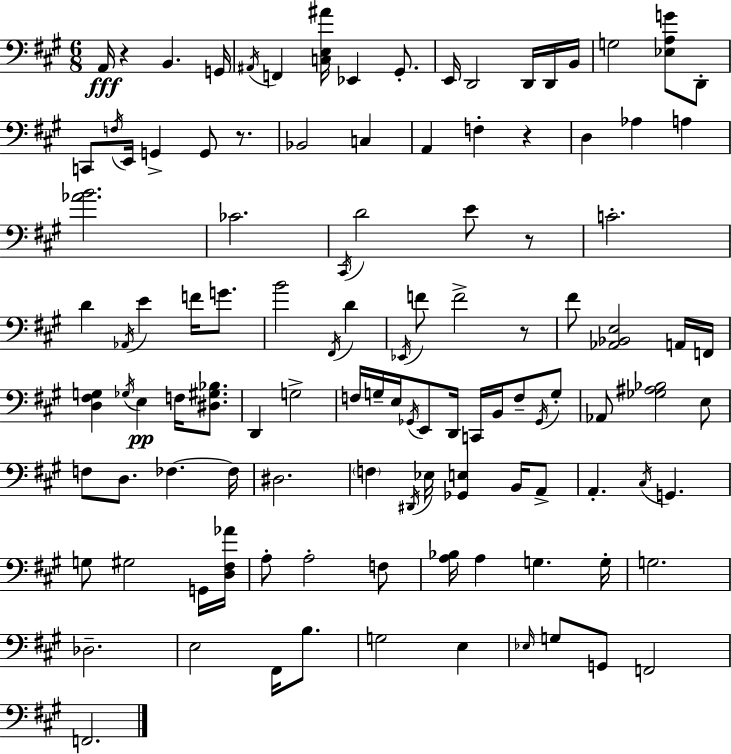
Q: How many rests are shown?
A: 5